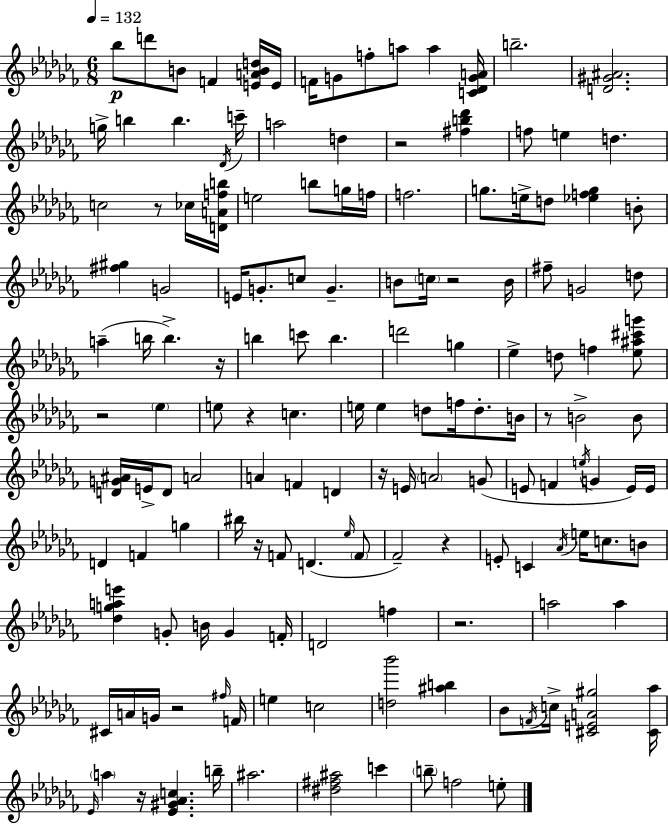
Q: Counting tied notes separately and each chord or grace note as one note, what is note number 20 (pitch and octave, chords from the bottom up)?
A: A5